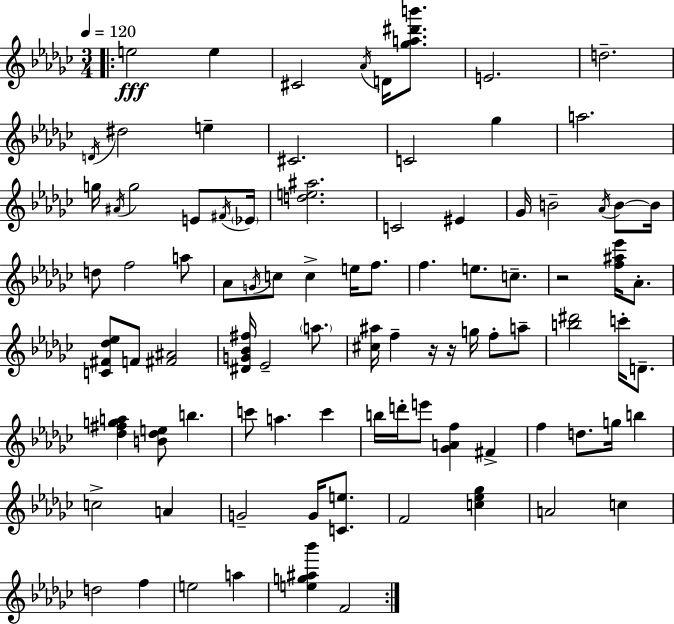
E5/h E5/q C#4/h {Ab4/s} D4/s [Gb5,A5,D#6,B6]/e. E4/h. D5/h. {D4/s} D#5/h E5/q C#4/h. C4/h Gb5/q A5/h. G5/s {A#4/s} G5/h E4/e {F#4/s} Eb4/s [D5,E5,A#5]/h. C4/h E#4/q Gb4/s B4/h {Ab4/s} B4/e B4/s D5/e F5/h A5/e Ab4/e {G4/s} C5/e C5/q E5/s F5/e. F5/q. E5/e. C5/e. R/h [F5,A#5,Eb6]/s Ab4/e. [C4,F#4,Db5,Eb5]/e F4/e [F#4,A#4]/h [D#4,G4,Bb4,F#5]/s Eb4/h A5/e. [C#5,A#5]/s F5/q R/s R/s G5/s F5/e A5/e [B5,D#6]/h C6/s D4/e. [Db5,F#5,G5,A5]/q [B4,Db5,E5]/e B5/q. C6/e A5/q. C6/q B5/s D6/s E6/e [Gb4,A4,F5]/q F#4/q F5/q D5/e. G5/s B5/q C5/h A4/q G4/h G4/s [C4,E5]/e. F4/h [C5,Eb5,Gb5]/q A4/h C5/q D5/h F5/q E5/h A5/q [E5,G5,A#5,Bb6]/q F4/h